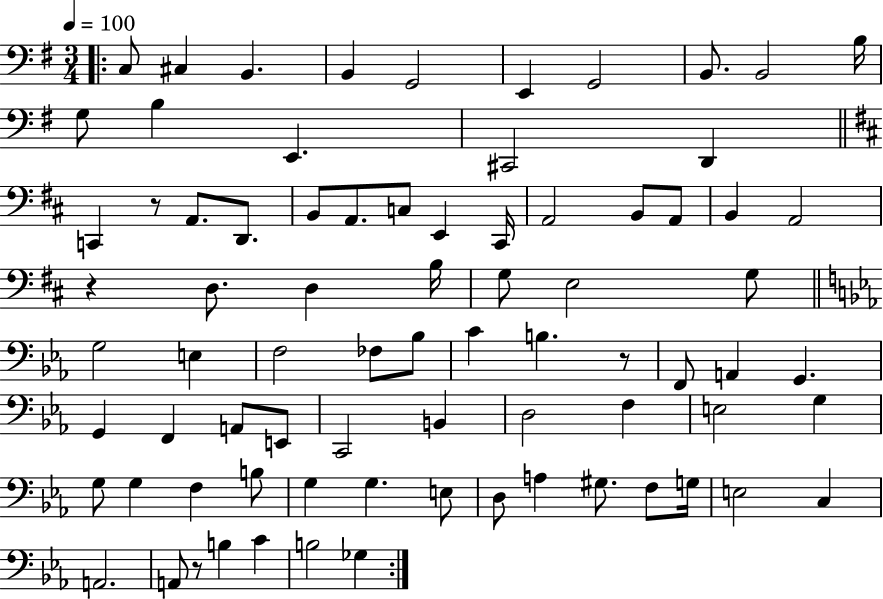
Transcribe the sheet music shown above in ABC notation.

X:1
T:
M:3/4
L:1/8
Q:1/4=100
K:G clef=bass
|: C, ^C,2 B,,3 | B,,2 G,,4 | E,,2 G,,4 | B,,3/2 B,,4 B,/2 |
G, B,2 E,,3 | ^C,,4 D,,2 ||
K:Bm clef=bass
=C,,2 z A,,3/2 D,,3/2 | B,, A,,3/2 =C, E,,2 ^C,,/2 | A,,4 B,, A,, | B,,2 A,,4 |
z2 D,3/2 D,2 B,/2 | G, E,4 G, ||
K:Eb clef=bass
G,4 =E,2 | F,4 _F, B, | C2 =B,3 z | F,, =A,,2 G,,3 |
G,,2 F,,2 =A,, =E,, | C,,4 =B,,2 | D,4 F,2 | =E,4 G,2 |
G, G,2 F,2 =B, | G,2 G,3 =E, | D, =A,2 ^G,3/2 F, =G,/2 | =E,4 C,2 |
=A,,6 | =A,, z =B,2 C2 | =B,4 _G,2 :|